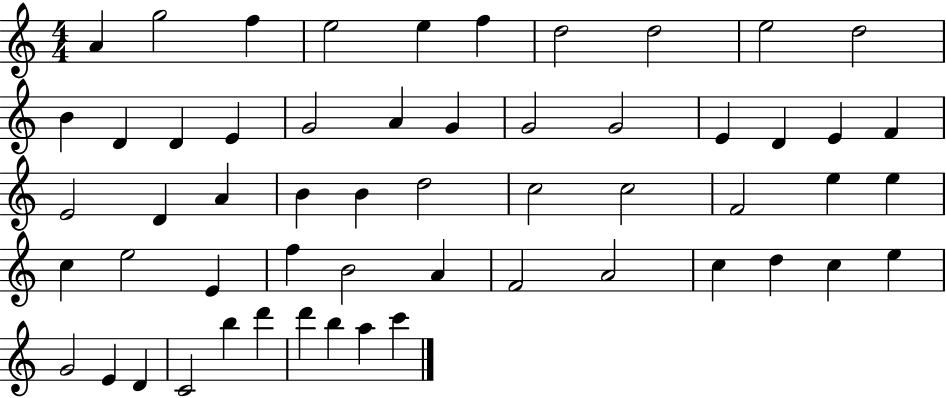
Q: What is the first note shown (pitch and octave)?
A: A4